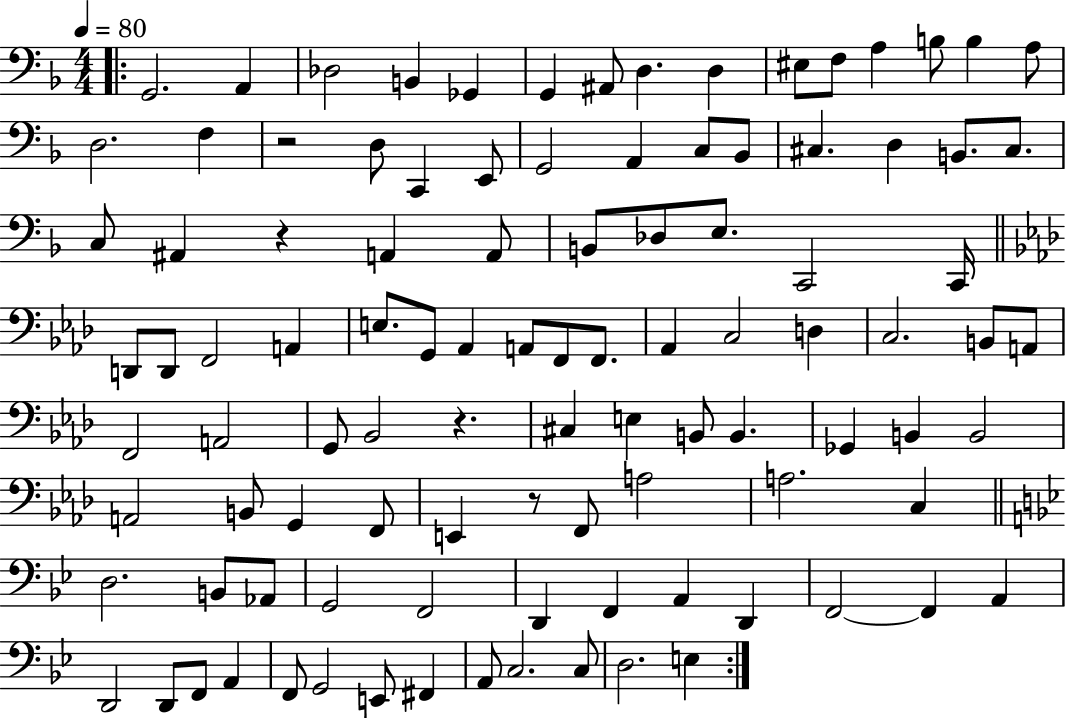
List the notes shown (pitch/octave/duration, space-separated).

G2/h. A2/q Db3/h B2/q Gb2/q G2/q A#2/e D3/q. D3/q E#3/e F3/e A3/q B3/e B3/q A3/e D3/h. F3/q R/h D3/e C2/q E2/e G2/h A2/q C3/e Bb2/e C#3/q. D3/q B2/e. C#3/e. C3/e A#2/q R/q A2/q A2/e B2/e Db3/e E3/e. C2/h C2/s D2/e D2/e F2/h A2/q E3/e. G2/e Ab2/q A2/e F2/e F2/e. Ab2/q C3/h D3/q C3/h. B2/e A2/e F2/h A2/h G2/e Bb2/h R/q. C#3/q E3/q B2/e B2/q. Gb2/q B2/q B2/h A2/h B2/e G2/q F2/e E2/q R/e F2/e A3/h A3/h. C3/q D3/h. B2/e Ab2/e G2/h F2/h D2/q F2/q A2/q D2/q F2/h F2/q A2/q D2/h D2/e F2/e A2/q F2/e G2/h E2/e F#2/q A2/e C3/h. C3/e D3/h. E3/q